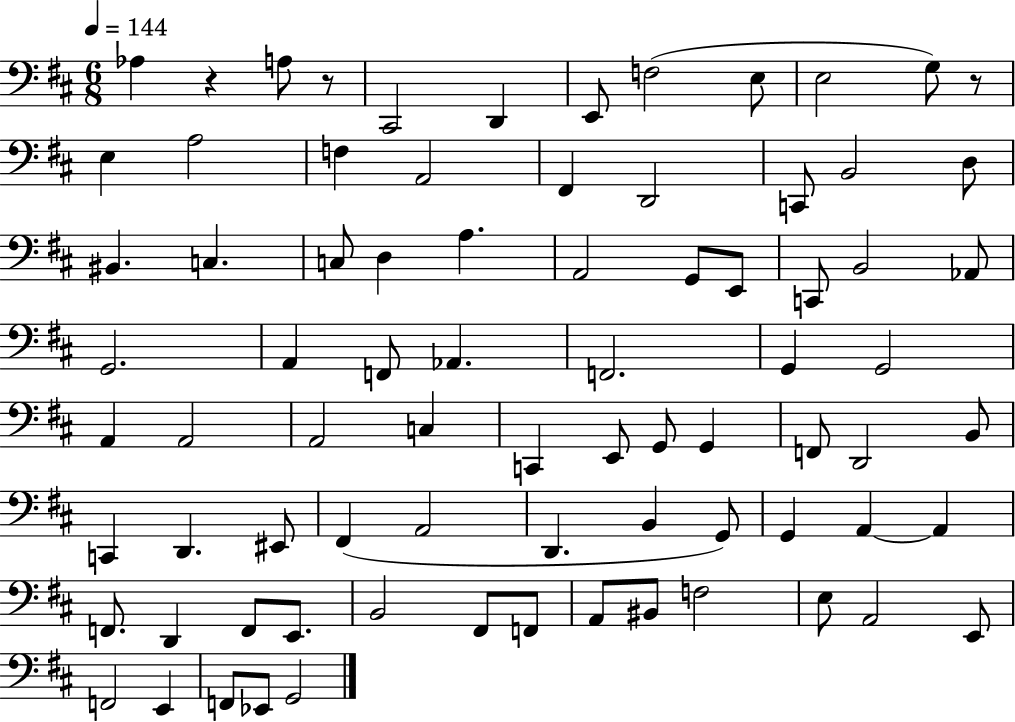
{
  \clef bass
  \numericTimeSignature
  \time 6/8
  \key d \major
  \tempo 4 = 144
  aes4 r4 a8 r8 | cis,2 d,4 | e,8 f2( e8 | e2 g8) r8 | \break e4 a2 | f4 a,2 | fis,4 d,2 | c,8 b,2 d8 | \break bis,4. c4. | c8 d4 a4. | a,2 g,8 e,8 | c,8 b,2 aes,8 | \break g,2. | a,4 f,8 aes,4. | f,2. | g,4 g,2 | \break a,4 a,2 | a,2 c4 | c,4 e,8 g,8 g,4 | f,8 d,2 b,8 | \break c,4 d,4. eis,8 | fis,4( a,2 | d,4. b,4 g,8) | g,4 a,4~ a,4 | \break f,8. d,4 f,8 e,8. | b,2 fis,8 f,8 | a,8 bis,8 f2 | e8 a,2 e,8 | \break f,2 e,4 | f,8 ees,8 g,2 | \bar "|."
}